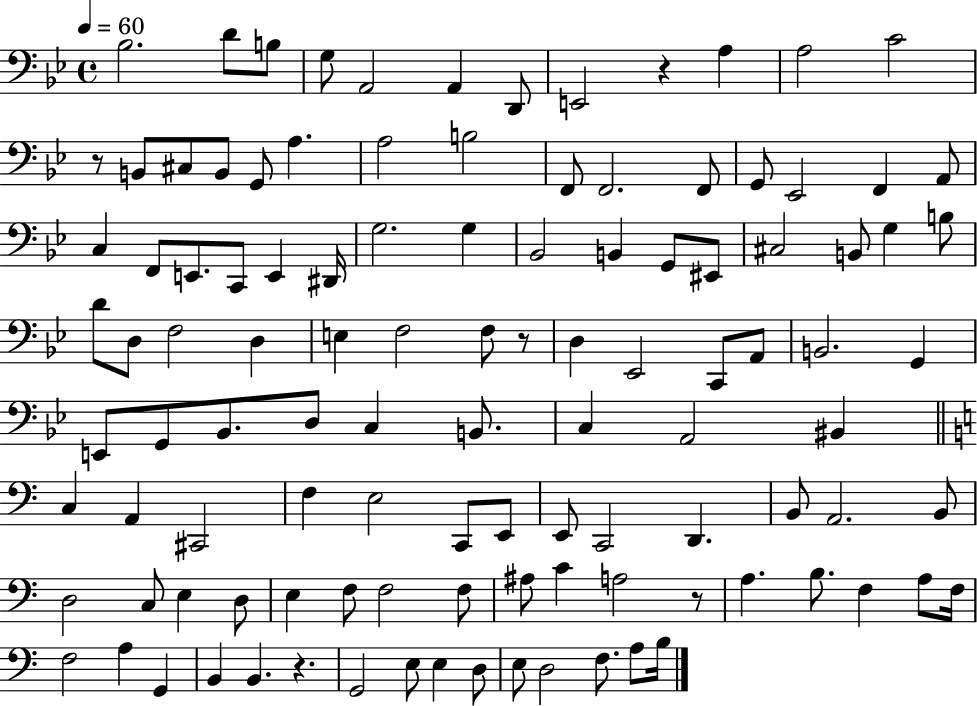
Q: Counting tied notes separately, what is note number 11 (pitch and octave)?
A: C4